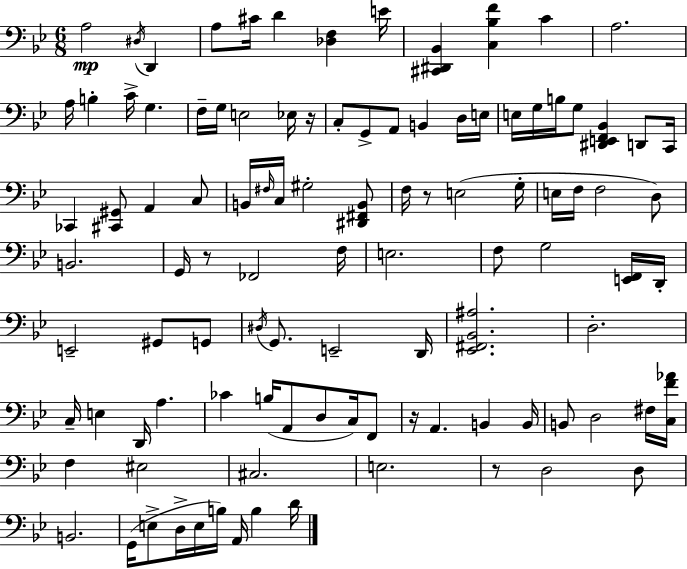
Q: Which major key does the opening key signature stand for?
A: Bb major